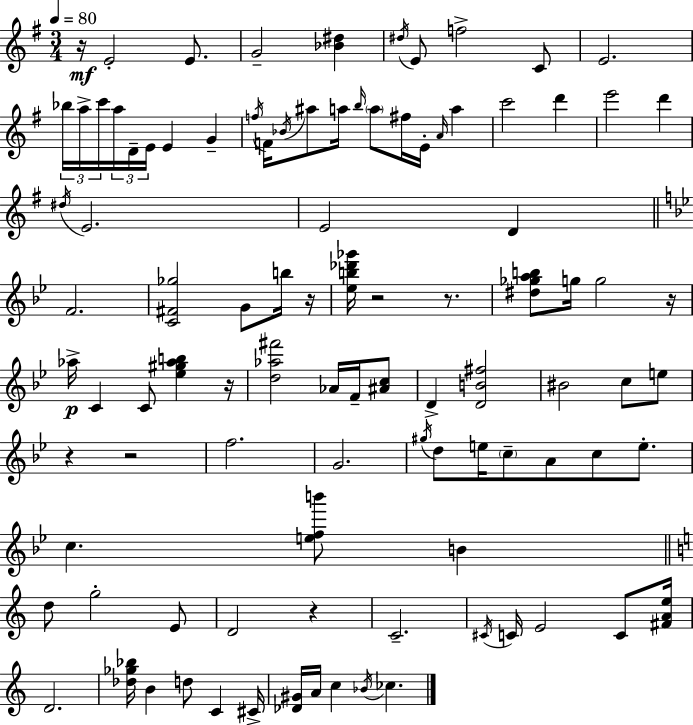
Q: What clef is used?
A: treble